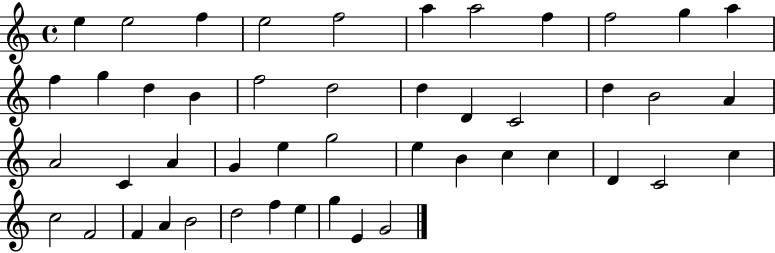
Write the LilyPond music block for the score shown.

{
  \clef treble
  \time 4/4
  \defaultTimeSignature
  \key c \major
  e''4 e''2 f''4 | e''2 f''2 | a''4 a''2 f''4 | f''2 g''4 a''4 | \break f''4 g''4 d''4 b'4 | f''2 d''2 | d''4 d'4 c'2 | d''4 b'2 a'4 | \break a'2 c'4 a'4 | g'4 e''4 g''2 | e''4 b'4 c''4 c''4 | d'4 c'2 c''4 | \break c''2 f'2 | f'4 a'4 b'2 | d''2 f''4 e''4 | g''4 e'4 g'2 | \break \bar "|."
}